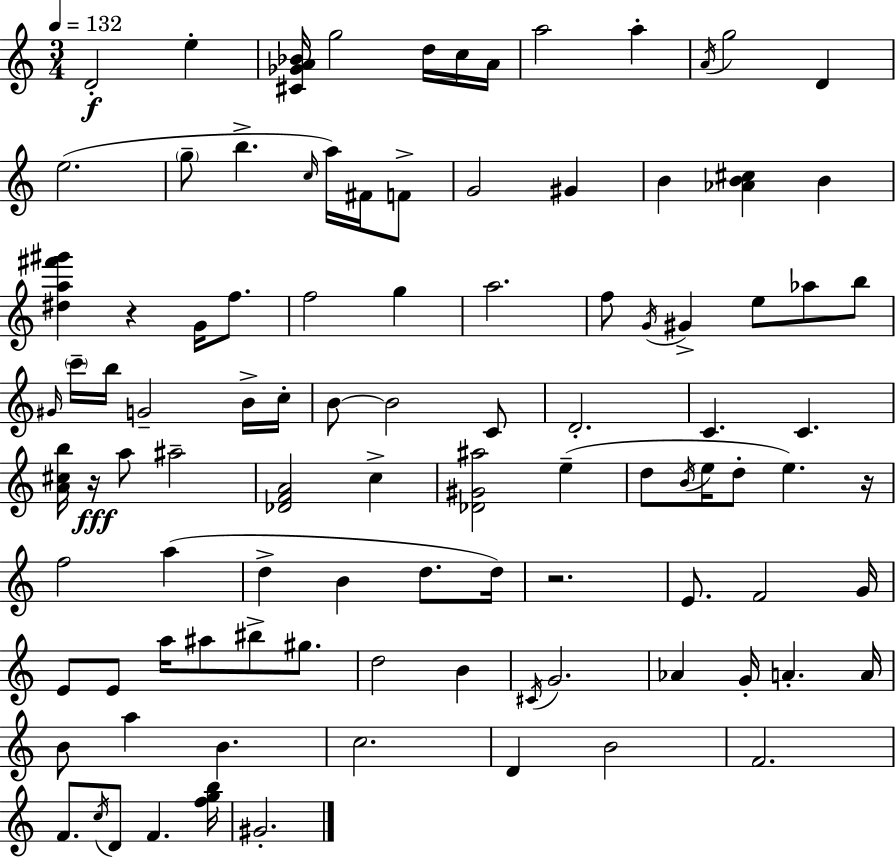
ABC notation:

X:1
T:
M:3/4
L:1/8
Q:1/4=132
K:Am
!f!.D4 .e2 | [^C_GA_B]/2 =g4 d/2 =c/2 A/2 | a4 .a2 | {/A/2} g4 D2 |
(e6 | !tenuto!g !accent!b3 {c/2} a/2) ^F/2 !accent!=F | G4 ^G2 | B2 [_AB^c]2 B2 |
[^da^f'^g']2 z2 =G/2 =f3/2 | f4 g2 | a6 | f {/G/2} !accent!^G2 e _a b |
{^G/2} !tenuto!c'/2 b/2 !tenuto!=G4 !accent!B/2 .c/2 | B- B4 C | .D6 | C3 C3 |
[A^cb]/2 !fff!z/2 a !tenuto!^a4 | [_DFA]4 !accent!c2 | [_D^G^a]4 (!tenuto!e2 | d {/B/2} e/2 .d e3) z/2 |
f4 (a2 | !accent!d2 B2 d3/2 d/2) | z6 | E3/2 F4 G/2 |
E E a/2 ^a !accent!^b ^g3/2 | d4 B2 | {/^C/2} G6 | _A2 .G/2 .=A3 =A/2 |
B a2 B3 | c6 | D2 B4 | F6 |
F3/2 {/c/2} D F3 [fgb]/2 | .^G6 |]